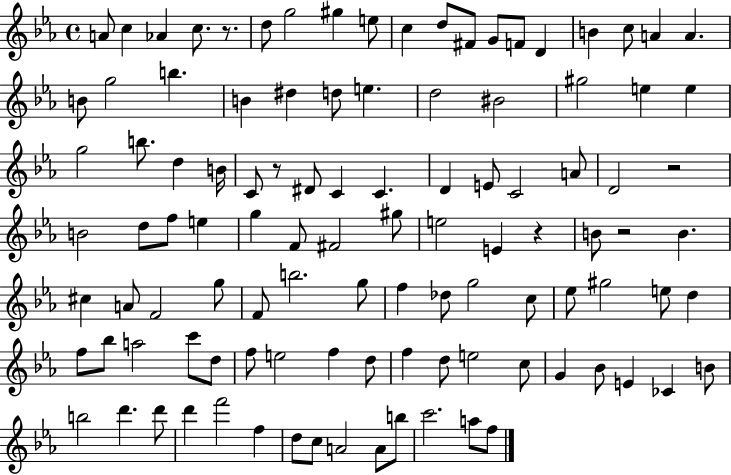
{
  \clef treble
  \time 4/4
  \defaultTimeSignature
  \key ees \major
  a'8 c''4 aes'4 c''8. r8. | d''8 g''2 gis''4 e''8 | c''4 d''8 fis'8 g'8 f'8 d'4 | b'4 c''8 a'4 a'4. | \break b'8 g''2 b''4. | b'4 dis''4 d''8 e''4. | d''2 bis'2 | gis''2 e''4 e''4 | \break g''2 b''8. d''4 b'16 | c'8 r8 dis'8 c'4 c'4. | d'4 e'8 c'2 a'8 | d'2 r2 | \break b'2 d''8 f''8 e''4 | g''4 f'8 fis'2 gis''8 | e''2 e'4 r4 | b'8 r2 b'4. | \break cis''4 a'8 f'2 g''8 | f'8 b''2. g''8 | f''4 des''8 g''2 c''8 | ees''8 gis''2 e''8 d''4 | \break f''8 bes''8 a''2 c'''8 d''8 | f''8 e''2 f''4 d''8 | f''4 d''8 e''2 c''8 | g'4 bes'8 e'4 ces'4 b'8 | \break b''2 d'''4. d'''8 | d'''4 f'''2 f''4 | d''8 c''8 a'2 a'8 b''8 | c'''2. a''8 f''8 | \break \bar "|."
}